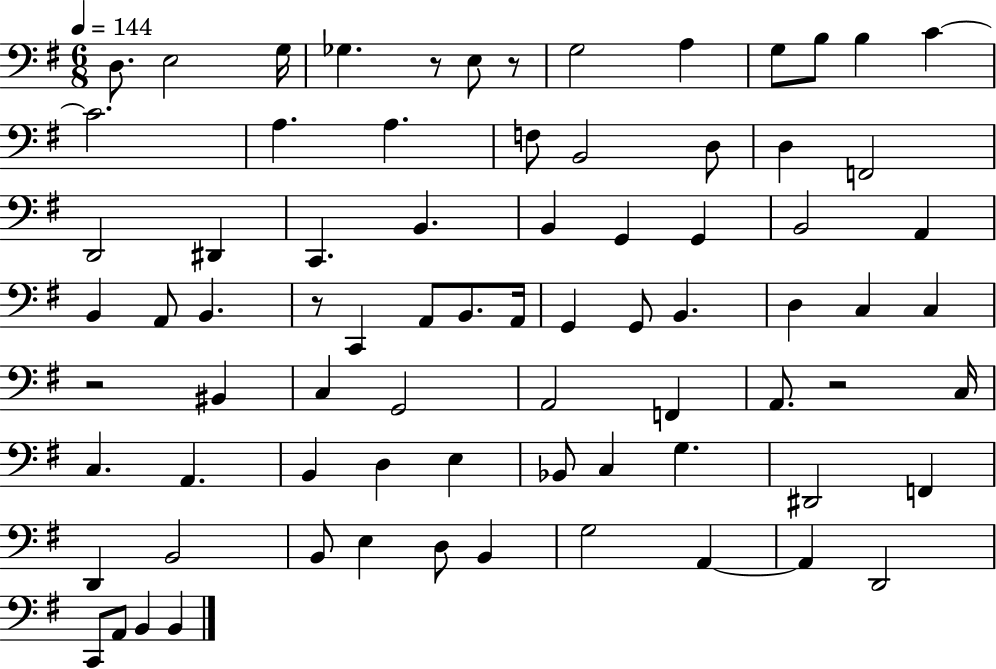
D3/e. E3/h G3/s Gb3/q. R/e E3/e R/e G3/h A3/q G3/e B3/e B3/q C4/q C4/h. A3/q. A3/q. F3/e B2/h D3/e D3/q F2/h D2/h D#2/q C2/q. B2/q. B2/q G2/q G2/q B2/h A2/q B2/q A2/e B2/q. R/e C2/q A2/e B2/e. A2/s G2/q G2/e B2/q. D3/q C3/q C3/q R/h B#2/q C3/q G2/h A2/h F2/q A2/e. R/h C3/s C3/q. A2/q. B2/q D3/q E3/q Bb2/e C3/q G3/q. D#2/h F2/q D2/q B2/h B2/e E3/q D3/e B2/q G3/h A2/q A2/q D2/h C2/e A2/e B2/q B2/q